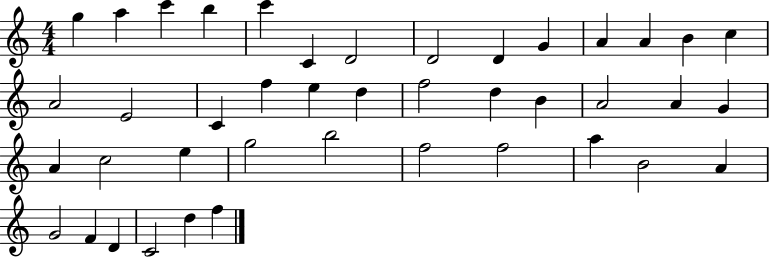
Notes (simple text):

G5/q A5/q C6/q B5/q C6/q C4/q D4/h D4/h D4/q G4/q A4/q A4/q B4/q C5/q A4/h E4/h C4/q F5/q E5/q D5/q F5/h D5/q B4/q A4/h A4/q G4/q A4/q C5/h E5/q G5/h B5/h F5/h F5/h A5/q B4/h A4/q G4/h F4/q D4/q C4/h D5/q F5/q